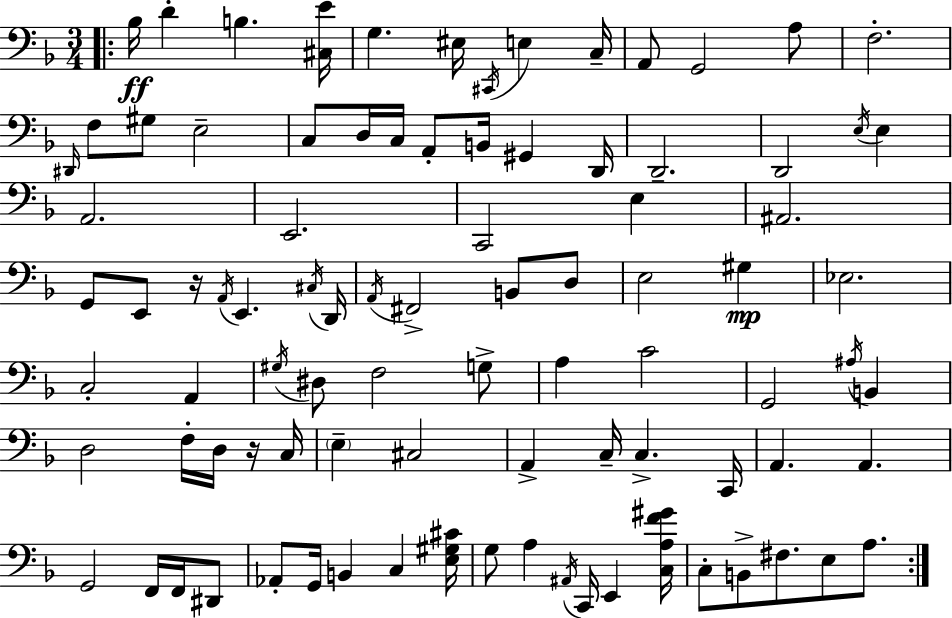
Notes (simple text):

Bb3/s D4/q B3/q. [C#3,E4]/s G3/q. E#3/s {C#2/s} E3/q C3/s A2/e G2/h A3/e F3/h. {D#2/s} F3/e G#3/e E3/h C3/e D3/s C3/s A2/e B2/s G#2/q D2/s D2/h. D2/h {E3/s} E3/q A2/h. E2/h. C2/h E3/q A#2/h. G2/e E2/e R/s {A2/s} E2/q. {C#3/s} D2/s {A2/s} F#2/h B2/e D3/e E3/h G#3/q Eb3/h. C3/h A2/q {G#3/s} D#3/e F3/h G3/e A3/q C4/h G2/h {A#3/s} B2/q D3/h F3/s D3/s R/s C3/s E3/q C#3/h A2/q C3/s C3/q. C2/s A2/q. A2/q. G2/h F2/s F2/s D#2/e Ab2/e G2/s B2/q C3/q [E3,G#3,C#4]/s G3/e A3/q {A#2/s} C2/s E2/q [C3,A3,F4,G#4]/s C3/e B2/e F#3/e. E3/e A3/e.